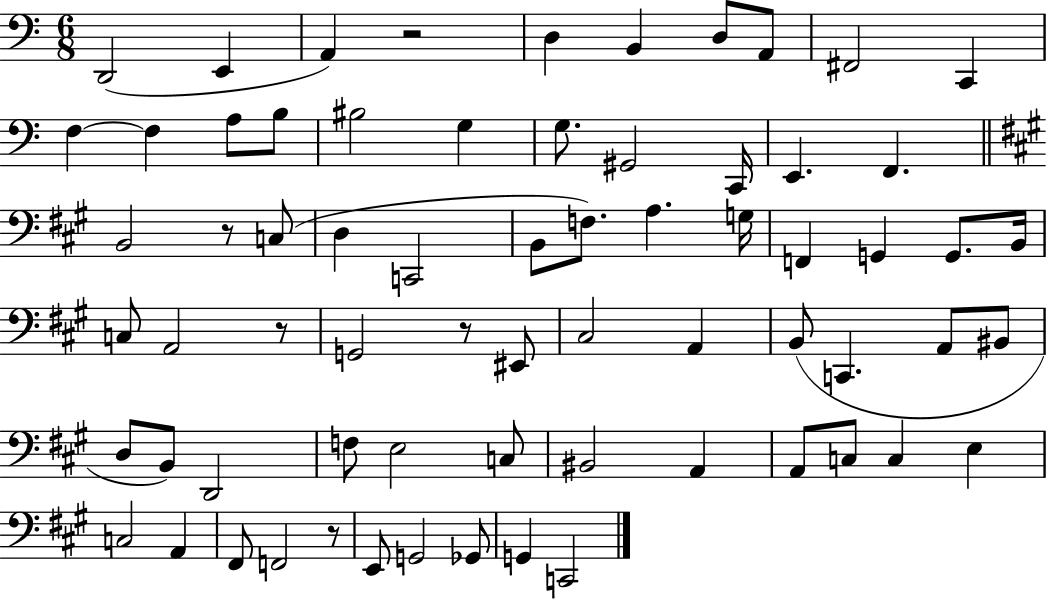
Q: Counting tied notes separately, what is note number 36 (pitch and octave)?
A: E#2